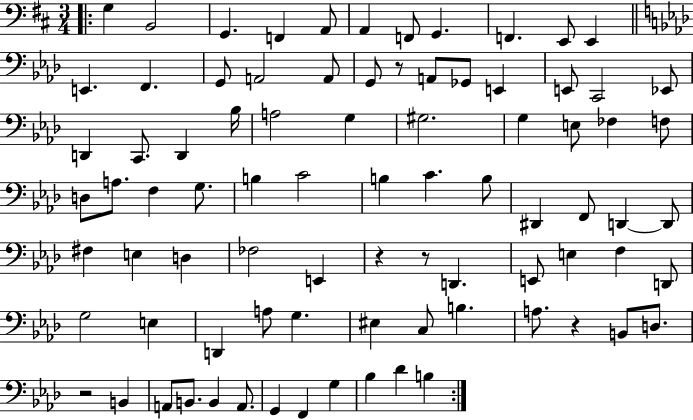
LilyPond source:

{
  \clef bass
  \numericTimeSignature
  \time 3/4
  \key d \major
  \repeat volta 2 { \bar ".|:" g4 b,2 | g,4. f,4 a,8 | a,4 f,8 g,4. | f,4. e,8 e,4 | \break \bar "||" \break \key f \minor e,4. f,4. | g,8 a,2 a,8 | g,8 r8 a,8 ges,8 e,4 | e,8 c,2 ees,8 | \break d,4 c,8. d,4 bes16 | a2 g4 | gis2. | g4 e8 fes4 f8 | \break d8 a8. f4 g8. | b4 c'2 | b4 c'4. b8 | dis,4 f,8 d,4~ d,8 | \break fis4 e4 d4 | fes2 e,4 | r4 r8 d,4. | e,8 e4 f4 d,8 | \break g2 e4 | d,4 a8 g4. | eis4 c8 b4. | a8. r4 b,8 d8. | \break r2 b,4 | a,8 b,8. b,4 a,8. | g,4 f,4 g4 | bes4 des'4 b4 | \break }
}